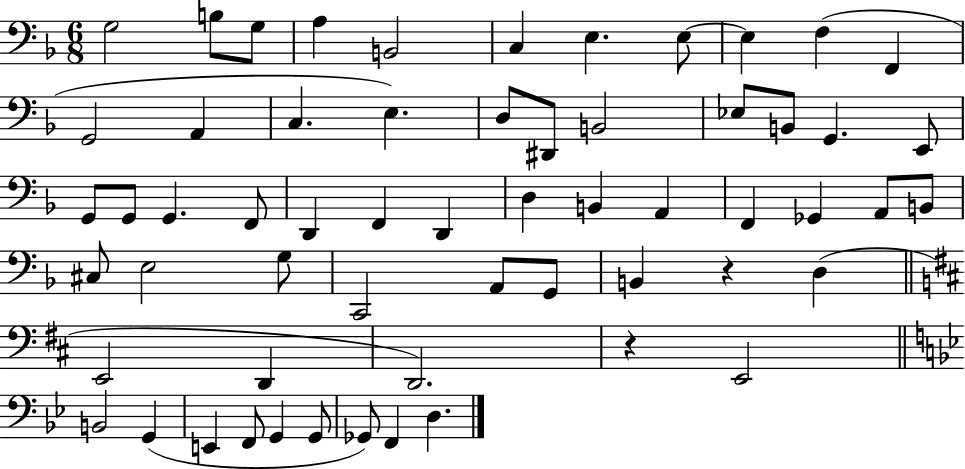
{
  \clef bass
  \numericTimeSignature
  \time 6/8
  \key f \major
  g2 b8 g8 | a4 b,2 | c4 e4. e8~ | e4 f4( f,4 | \break g,2 a,4 | c4. e4.) | d8 dis,8 b,2 | ees8 b,8 g,4. e,8 | \break g,8 g,8 g,4. f,8 | d,4 f,4 d,4 | d4 b,4 a,4 | f,4 ges,4 a,8 b,8 | \break cis8 e2 g8 | c,2 a,8 g,8 | b,4 r4 d4( | \bar "||" \break \key b \minor e,2 d,4 | d,2.) | r4 e,2 | \bar "||" \break \key g \minor b,2 g,4( | e,4 f,8 g,4 g,8 | ges,8) f,4 d4. | \bar "|."
}